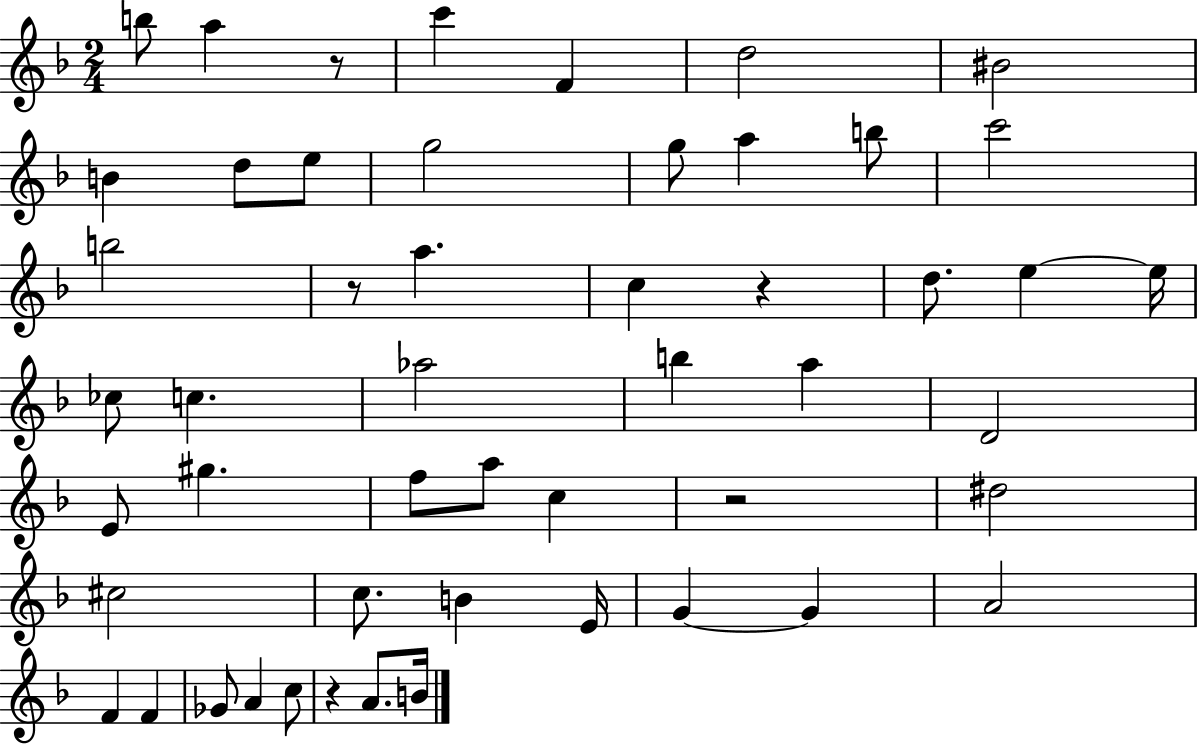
X:1
T:
M:2/4
L:1/8
K:F
=b a2 z | c'2 F2 | d4 | ^B4 |
=B2 d e | g4 | g a2 =b | c'4 |
=b4 | z a3 | c2 z2 | d3/2 e2- e/2 |
_c =c3 | _a4 | =b2 a2 | D4 |
E ^g3 | f a c2 | z4 | ^d4 |
^c4 | c3/2 =B2 E/2 | G2- G2 | A4 |
F2 F2 | _G A2 c | z2 A3/2 =B/2 |]